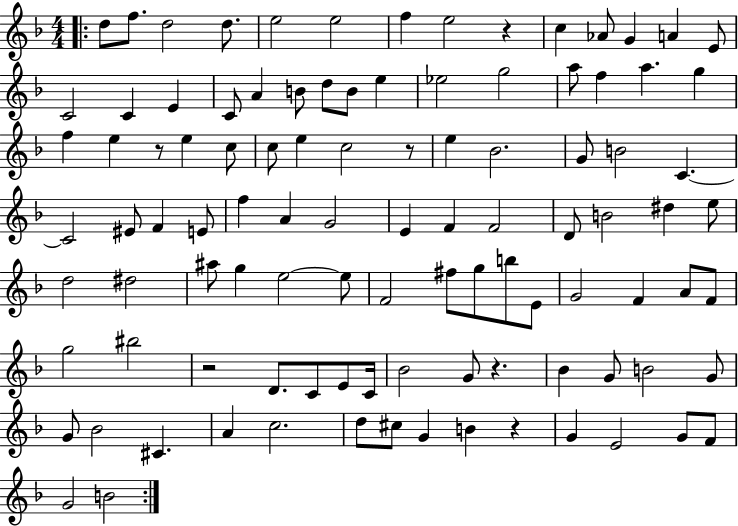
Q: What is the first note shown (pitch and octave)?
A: D5